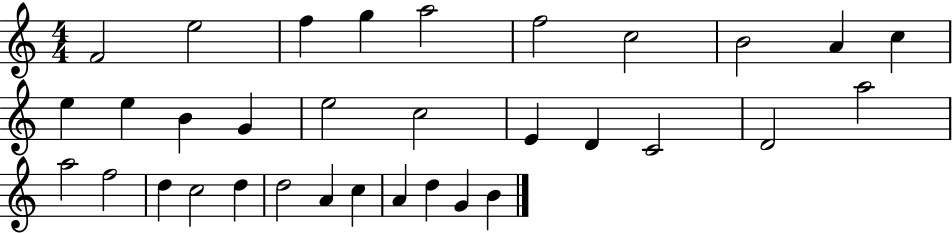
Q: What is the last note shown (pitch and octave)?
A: B4